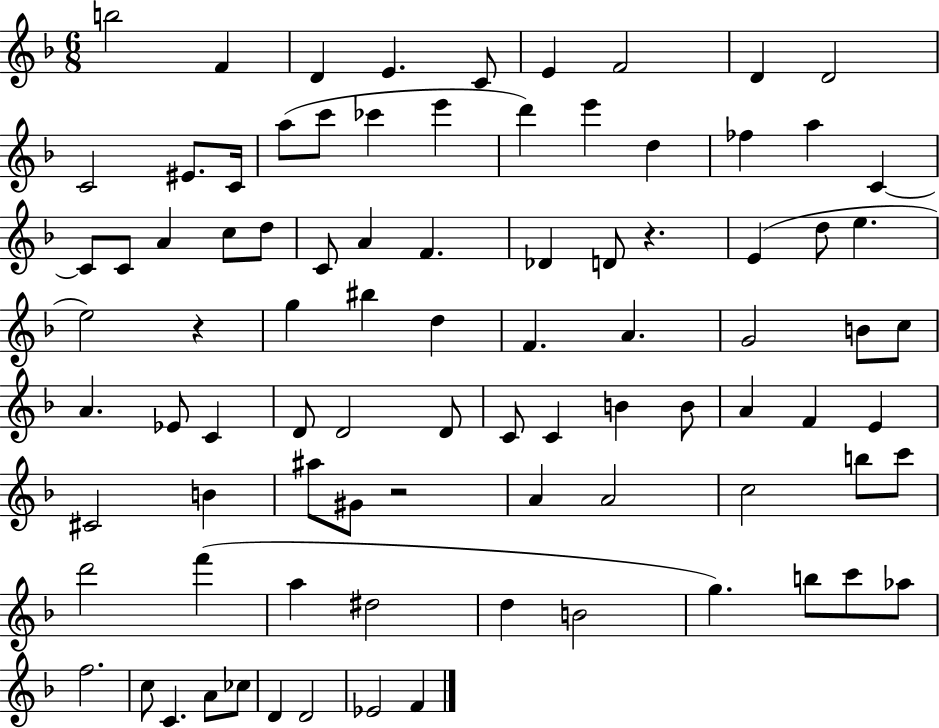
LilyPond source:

{
  \clef treble
  \numericTimeSignature
  \time 6/8
  \key f \major
  b''2 f'4 | d'4 e'4. c'8 | e'4 f'2 | d'4 d'2 | \break c'2 eis'8. c'16 | a''8( c'''8 ces'''4 e'''4 | d'''4) e'''4 d''4 | fes''4 a''4 c'4~ | \break c'8 c'8 a'4 c''8 d''8 | c'8 a'4 f'4. | des'4 d'8 r4. | e'4( d''8 e''4. | \break e''2) r4 | g''4 bis''4 d''4 | f'4. a'4. | g'2 b'8 c''8 | \break a'4. ees'8 c'4 | d'8 d'2 d'8 | c'8 c'4 b'4 b'8 | a'4 f'4 e'4 | \break cis'2 b'4 | ais''8 gis'8 r2 | a'4 a'2 | c''2 b''8 c'''8 | \break d'''2 f'''4( | a''4 dis''2 | d''4 b'2 | g''4.) b''8 c'''8 aes''8 | \break f''2. | c''8 c'4. a'8 ces''8 | d'4 d'2 | ees'2 f'4 | \break \bar "|."
}